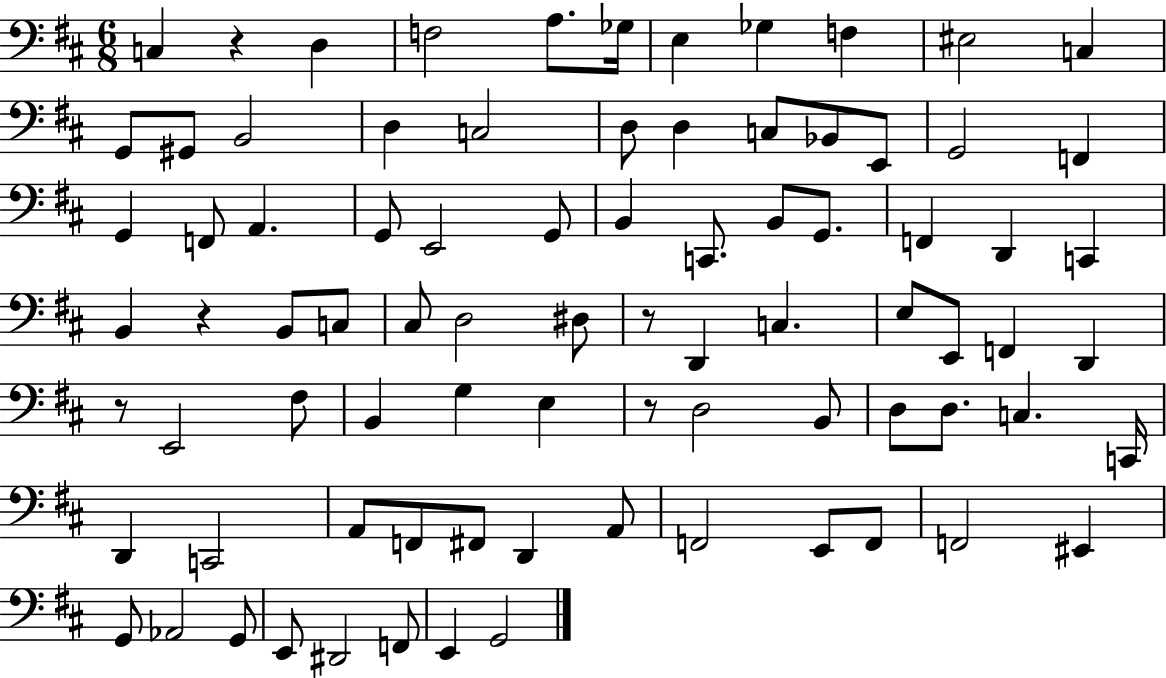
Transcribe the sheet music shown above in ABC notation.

X:1
T:
M:6/8
L:1/8
K:D clef=bass
=C,2 z2 D,2 | =F,4 A,3/2 _G,/2 | E,2 _G,2 =F,2 | ^E,4 =C,2 |
G,, ^G,, B,,4 | D,2 =C,4 | D, D,2 =C, _B,, E,, | G,,4 =F,,2 |
G,,2 =F,, A,,3 | G,, E,,4 G,, | B,,2 =C,,3/2 B,, G,,3/2 | =F,,2 D,,2 =C,,2 |
B,,2 z2 B,, =C, | C, D,4 ^D, | z D,,2 =C,3 | E, E,, =F,,2 D,,2 |
z E,,4 F, | B,,2 G,2 E,2 | z D,4 B,, | D, D,3/2 =C,3 =C,,/2 |
D,,2 =C,,4 | A,, =F,, ^F,, D,,2 A,, | =F,,4 E,, =F,, | =F,,4 ^E,,2 |
G,, _A,,4 G,, | E,, ^D,,4 =F,, | E,,2 G,,4 |]